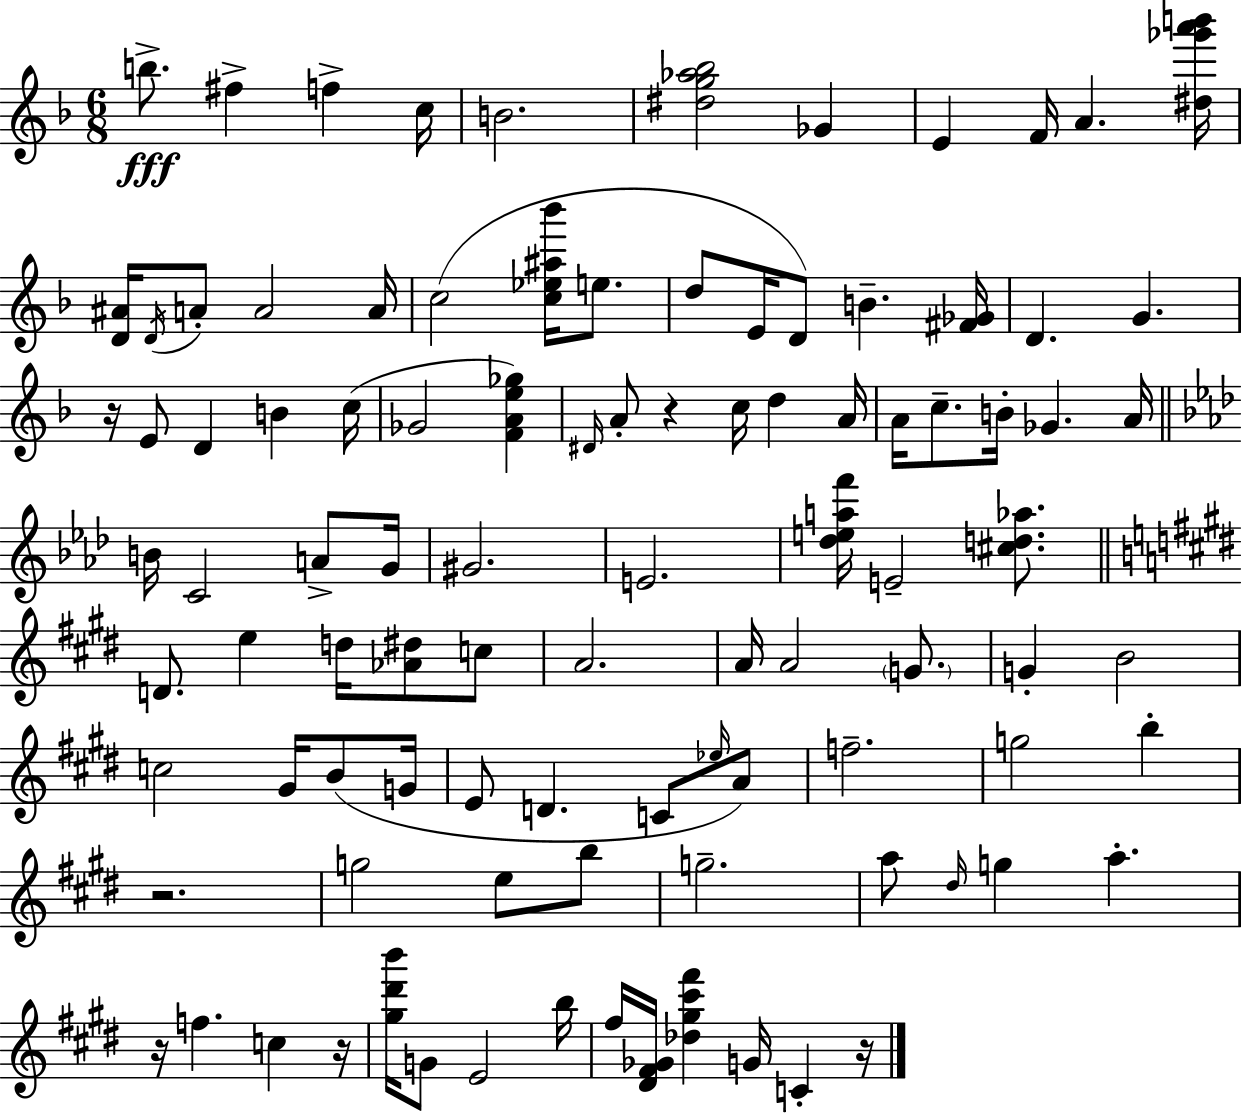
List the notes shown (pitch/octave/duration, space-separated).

B5/e. F#5/q F5/q C5/s B4/h. [D#5,G5,Ab5,Bb5]/h Gb4/q E4/q F4/s A4/q. [D#5,Gb6,A6,B6]/s [D4,A#4]/s {D4/s} A4/e A4/h A4/s C5/h [C5,Eb5,A#5,Bb6]/s E5/e. D5/e E4/s D4/e B4/q. [F#4,Gb4]/s D4/q. G4/q. R/s E4/e D4/q B4/q C5/s Gb4/h [F4,A4,E5,Gb5]/q {D#4/s} A4/e R/q C5/s D5/q A4/s A4/s C5/e. B4/s Gb4/q. A4/s B4/s C4/h A4/e G4/s G#4/h. E4/h. [Db5,E5,A5,F6]/s E4/h [C#5,D5,Ab5]/e. D4/e. E5/q D5/s [Ab4,D#5]/e C5/e A4/h. A4/s A4/h G4/e. G4/q B4/h C5/h G#4/s B4/e G4/s E4/e D4/q. C4/e {Eb5/s} A4/e F5/h. G5/h B5/q R/h. G5/h E5/e B5/e G5/h. A5/e {D#5/s} G5/q A5/q. R/s F5/q. C5/q R/s [G#5,D#6,B6]/s G4/e E4/h B5/s F#5/s [D#4,F#4,Gb4]/s [Db5,G#5,C#6,F#6]/q G4/s C4/q R/s